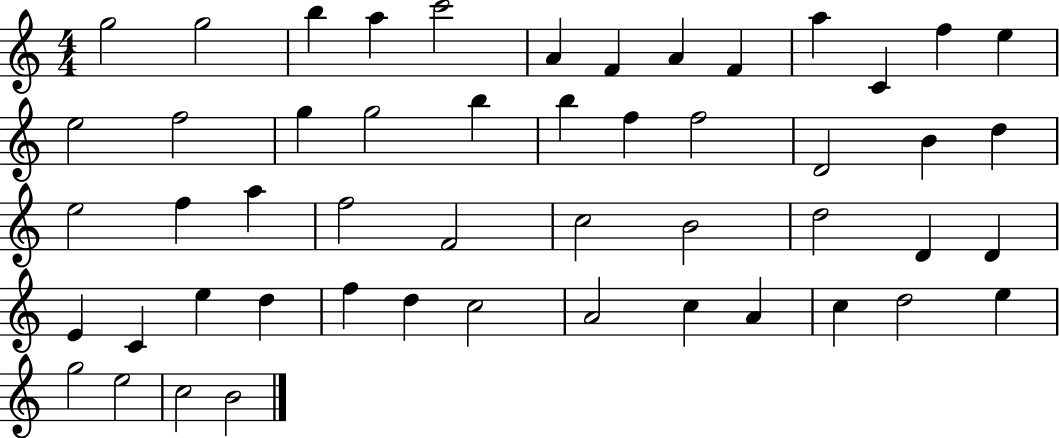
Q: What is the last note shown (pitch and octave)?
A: B4